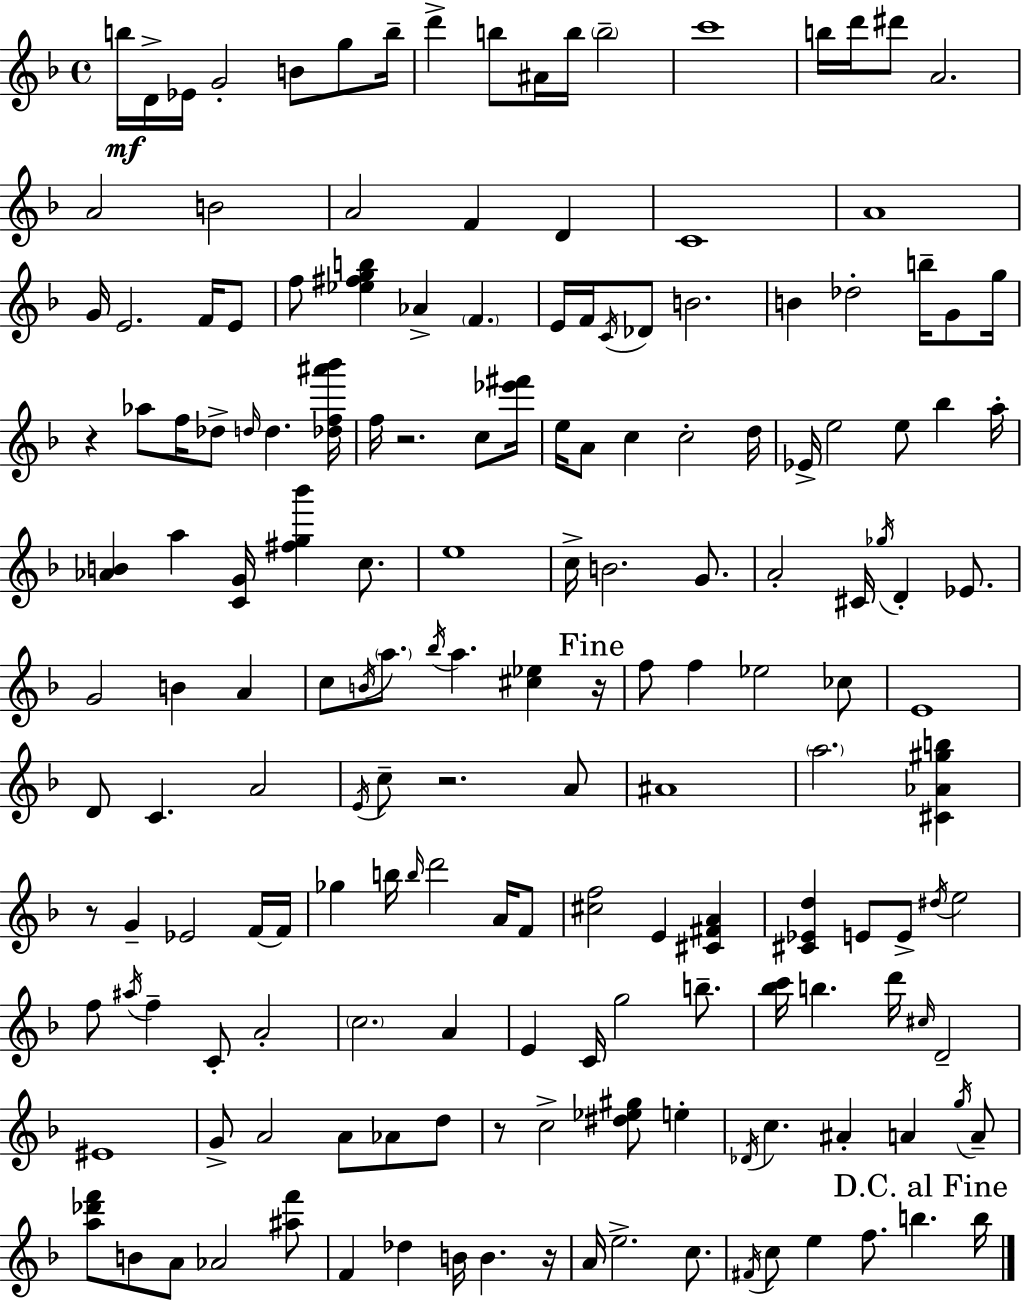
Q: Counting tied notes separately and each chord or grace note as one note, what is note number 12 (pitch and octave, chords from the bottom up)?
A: B5